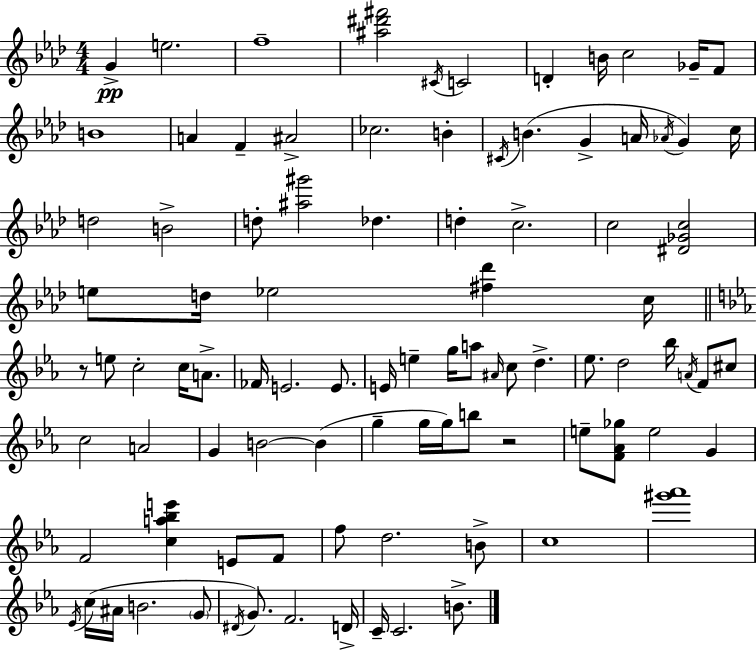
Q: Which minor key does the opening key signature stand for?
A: F minor